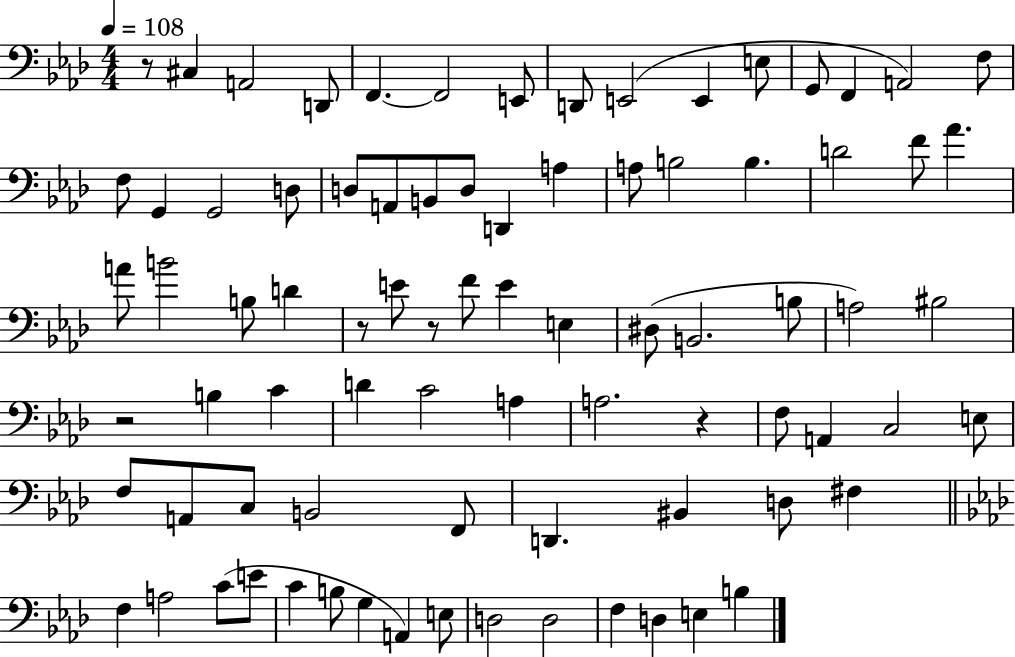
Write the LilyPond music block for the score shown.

{
  \clef bass
  \numericTimeSignature
  \time 4/4
  \key aes \major
  \tempo 4 = 108
  r8 cis4 a,2 d,8 | f,4.~ f,2 e,8 | d,8 e,2( e,4 e8 | g,8 f,4 a,2) f8 | \break f8 g,4 g,2 d8 | d8 a,8 b,8 d8 d,4 a4 | a8 b2 b4. | d'2 f'8 aes'4. | \break a'8 b'2 b8 d'4 | r8 e'8 r8 f'8 e'4 e4 | dis8( b,2. b8 | a2) bis2 | \break r2 b4 c'4 | d'4 c'2 a4 | a2. r4 | f8 a,4 c2 e8 | \break f8 a,8 c8 b,2 f,8 | d,4. bis,4 d8 fis4 | \bar "||" \break \key f \minor f4 a2 c'8( e'8 | c'4 b8 g4 a,4) e8 | d2 d2 | f4 d4 e4 b4 | \break \bar "|."
}